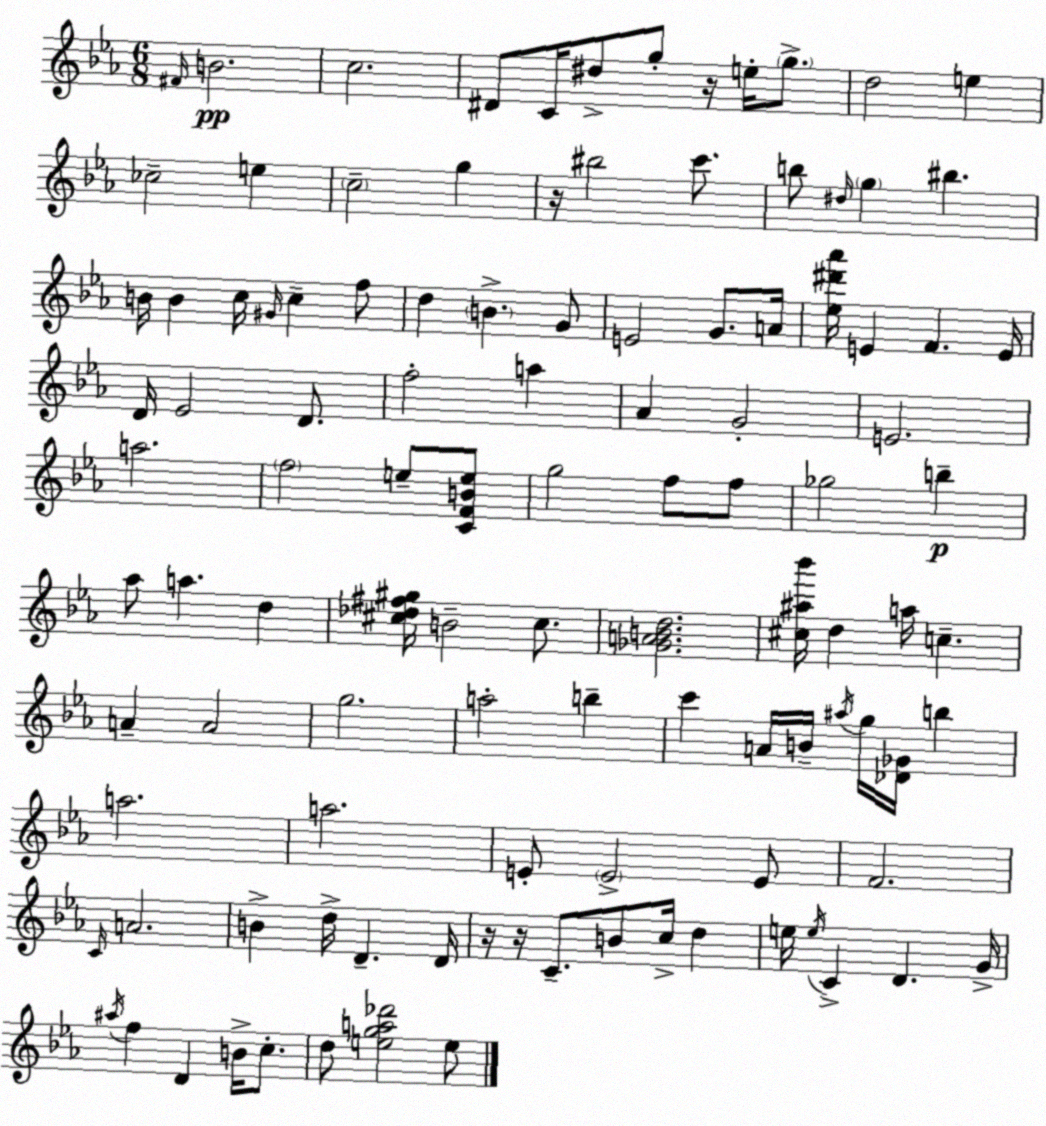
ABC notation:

X:1
T:
M:6/8
L:1/8
K:Eb
{^F/2} !pp!=B6 | c6 | ^D C/2 !accent!^d .g z/2 .=e/2 !accent!g3/2 | d4 =e2 |
!tenuto!_c4 =e2 | !tenuto!c4 g2 | z/2 ^b4 c'3/2 | =b {^d/2} g2 ^b3 |
=B/2 =B2 c/2 {^G/2} !tenuto!c2 f | d2 !accent!=B3 G | =E4 G3/2 =A/2 | [e^d'a']/2 =E2 F3 =E/2 |
D/2 E4 D3/2 | .f4 =a2 | A2 .G4 | =E6 |
=a6 | f4 !tenuto!=e [CF=B=e] | g4 f f | _g4 !p!!tenuto!=b2 |
a =a3 d2 | [^c_d^f^g]/2 !tenuto!=B4 ^c3/2 | [_G=A=Bd]6 | [^c^ab']/2 d2 =a/2 !tenuto!=c3 |
!tenuto!=A2 =A4 | g6 | .=a4 !tenuto!=b2 | c'2 =A/2 !tenuto!=B/2 {/^a/2} g/2 [_D_G]/2 =b2 |
=a6 | =a6 | .=E !accent!=E4 =E | F6 |
{C/2} =A6 | !accent!=B2 !accent!d/2 !tenuto!D3 D/2 | z/2 z/2 !tenuto!C3/2 =B !accent!c/2 d2 | =e/2 {/=e/2} !accent!C2 D3 !accent!G/2 |
{/^a/2} f2 D2 !accent!=B/2 .c3/2 | d [=eg=a_d']4 =e |]